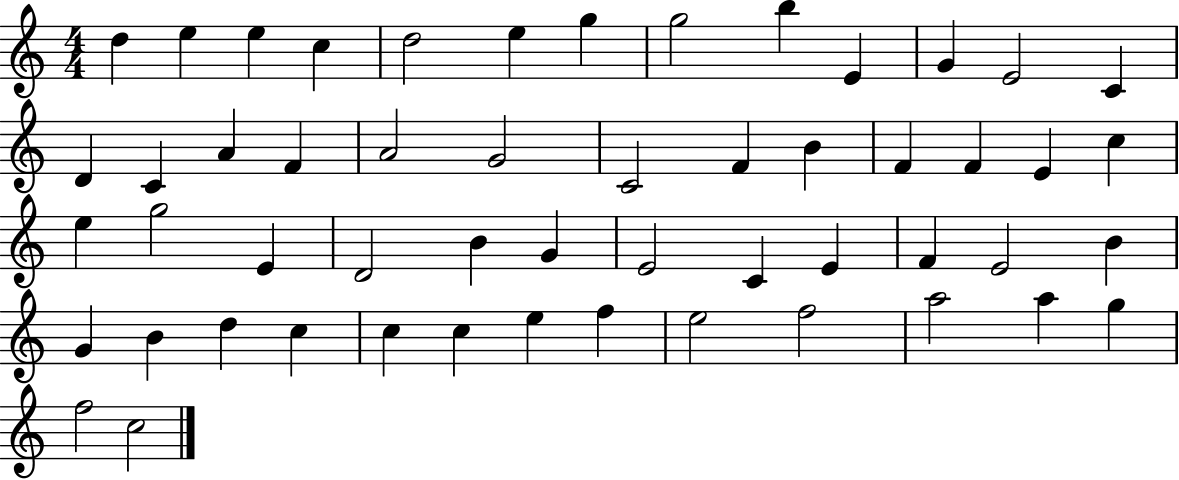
D5/q E5/q E5/q C5/q D5/h E5/q G5/q G5/h B5/q E4/q G4/q E4/h C4/q D4/q C4/q A4/q F4/q A4/h G4/h C4/h F4/q B4/q F4/q F4/q E4/q C5/q E5/q G5/h E4/q D4/h B4/q G4/q E4/h C4/q E4/q F4/q E4/h B4/q G4/q B4/q D5/q C5/q C5/q C5/q E5/q F5/q E5/h F5/h A5/h A5/q G5/q F5/h C5/h